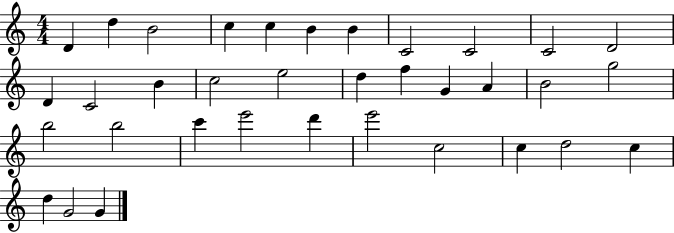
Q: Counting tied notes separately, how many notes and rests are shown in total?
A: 35